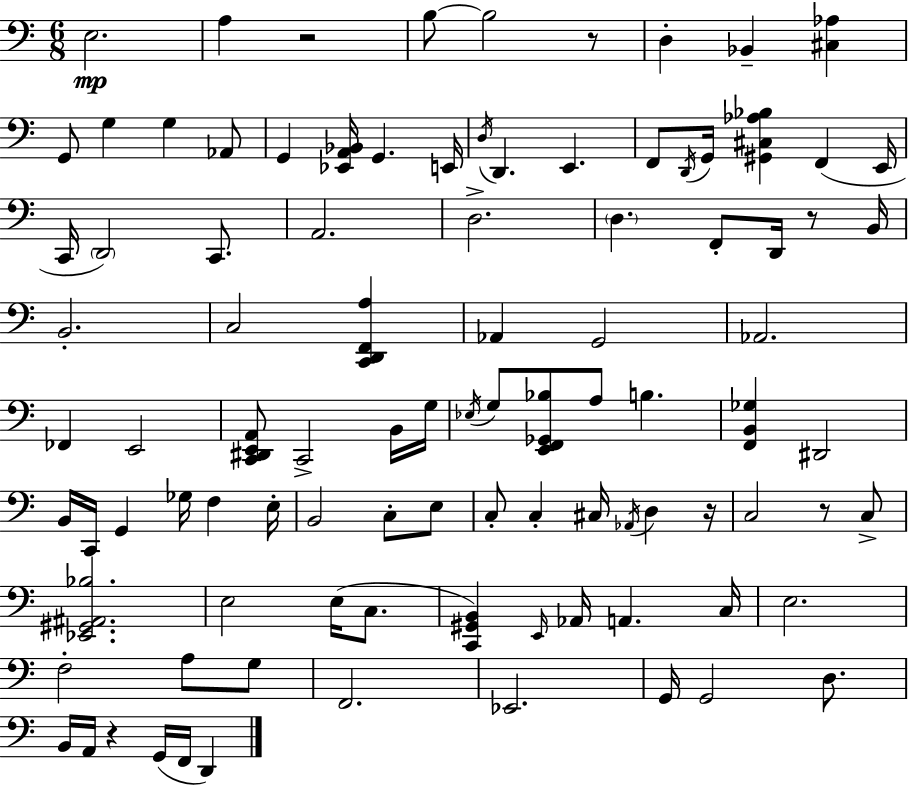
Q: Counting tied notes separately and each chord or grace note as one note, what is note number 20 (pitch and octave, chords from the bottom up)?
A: D2